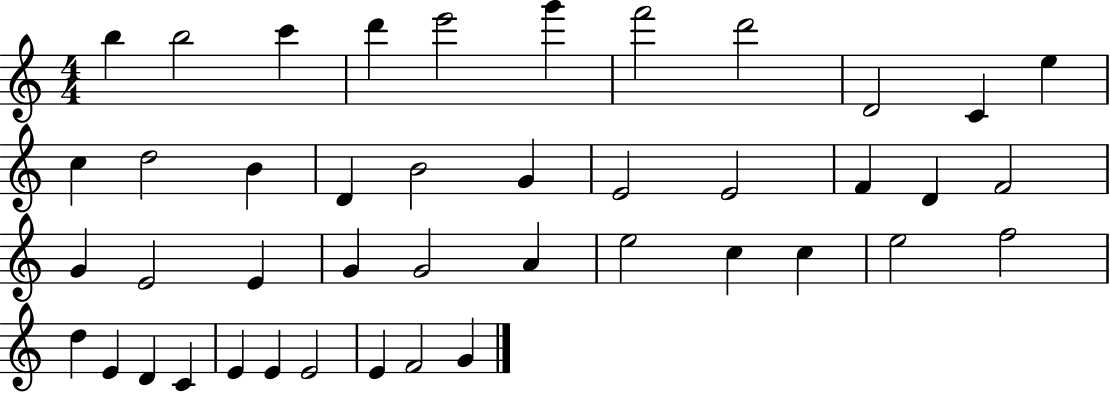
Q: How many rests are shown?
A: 0